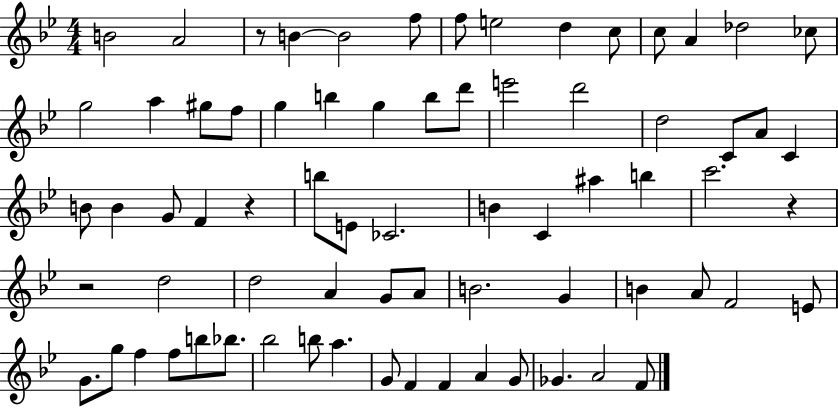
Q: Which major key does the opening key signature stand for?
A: Bb major